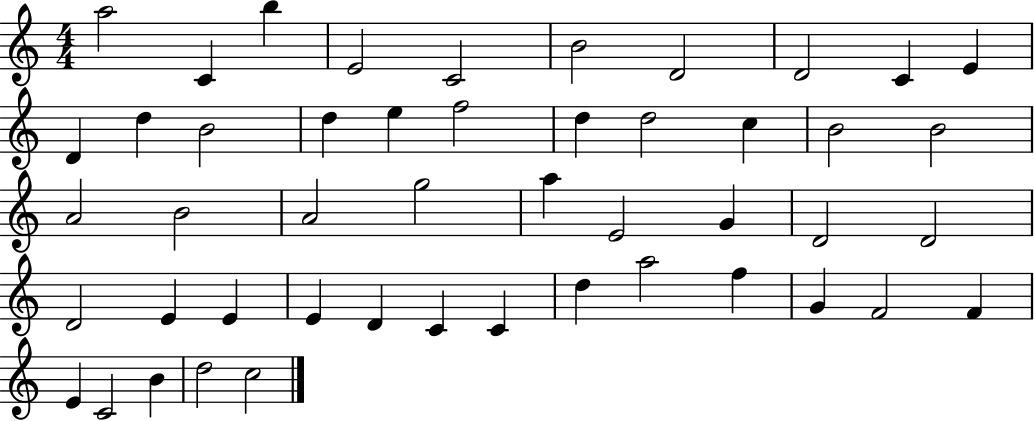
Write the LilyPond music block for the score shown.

{
  \clef treble
  \numericTimeSignature
  \time 4/4
  \key c \major
  a''2 c'4 b''4 | e'2 c'2 | b'2 d'2 | d'2 c'4 e'4 | \break d'4 d''4 b'2 | d''4 e''4 f''2 | d''4 d''2 c''4 | b'2 b'2 | \break a'2 b'2 | a'2 g''2 | a''4 e'2 g'4 | d'2 d'2 | \break d'2 e'4 e'4 | e'4 d'4 c'4 c'4 | d''4 a''2 f''4 | g'4 f'2 f'4 | \break e'4 c'2 b'4 | d''2 c''2 | \bar "|."
}